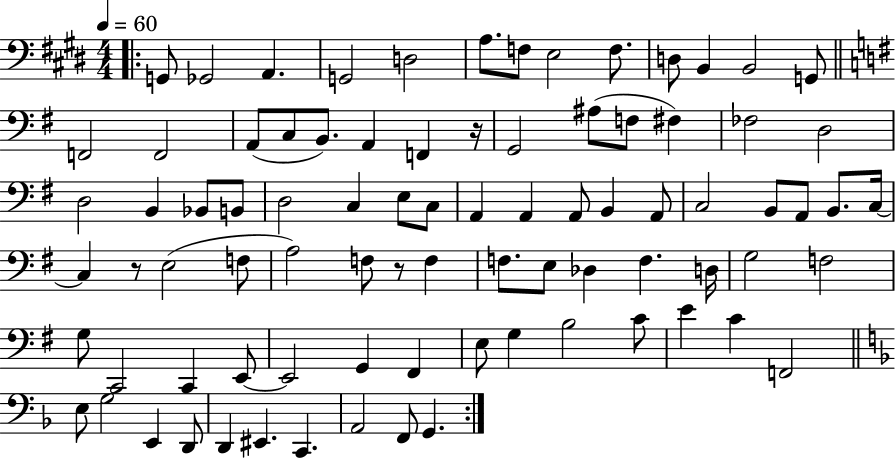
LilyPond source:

{
  \clef bass
  \numericTimeSignature
  \time 4/4
  \key e \major
  \tempo 4 = 60
  \repeat volta 2 { \bar ".|:" g,8 ges,2 a,4. | g,2 d2 | a8. f8 e2 f8. | d8 b,4 b,2 g,8 | \break \bar "||" \break \key g \major f,2 f,2 | a,8( c8 b,8.) a,4 f,4 r16 | g,2 ais8( f8 fis4) | fes2 d2 | \break d2 b,4 bes,8 b,8 | d2 c4 e8 c8 | a,4 a,4 a,8 b,4 a,8 | c2 b,8 a,8 b,8. c16~ | \break c4 r8 e2( f8 | a2) f8 r8 f4 | f8. e8 des4 f4. d16 | g2 f2 | \break g8 c,2 c,4 e,8~ | e,2 g,4 fis,4 | e8 g4 b2 c'8 | e'4 c'4 f,2 | \break \bar "||" \break \key f \major e8 g2 e,4 d,8 | d,4 eis,4. c,4. | a,2 f,8 g,4. | }
}